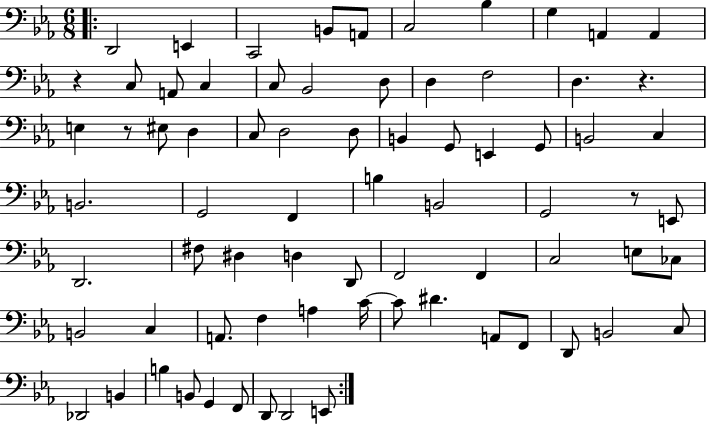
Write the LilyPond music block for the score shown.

{
  \clef bass
  \numericTimeSignature
  \time 6/8
  \key ees \major
  \repeat volta 2 { \bar ".|:" d,2 e,4 | c,2 b,8 a,8 | c2 bes4 | g4 a,4 a,4 | \break r4 c8 a,8 c4 | c8 bes,2 d8 | d4 f2 | d4. r4. | \break e4 r8 eis8 d4 | c8 d2 d8 | b,4 g,8 e,4 g,8 | b,2 c4 | \break b,2. | g,2 f,4 | b4 b,2 | g,2 r8 e,8 | \break d,2. | fis8 dis4 d4 d,8 | f,2 f,4 | c2 e8 ces8 | \break b,2 c4 | a,8. f4 a4 c'16~ | c'8 dis'4. a,8 f,8 | d,8 b,2 c8 | \break des,2 b,4 | b4 b,8 g,4 f,8 | d,8 d,2 e,8 | }
}